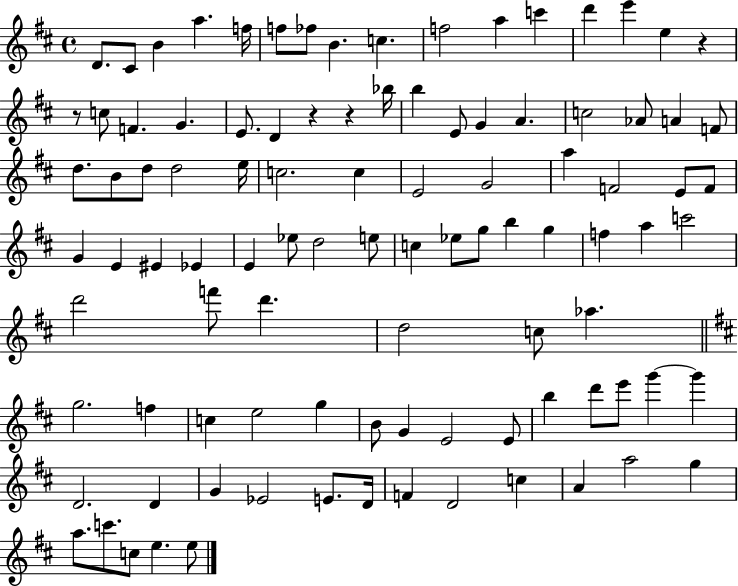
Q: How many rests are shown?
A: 4